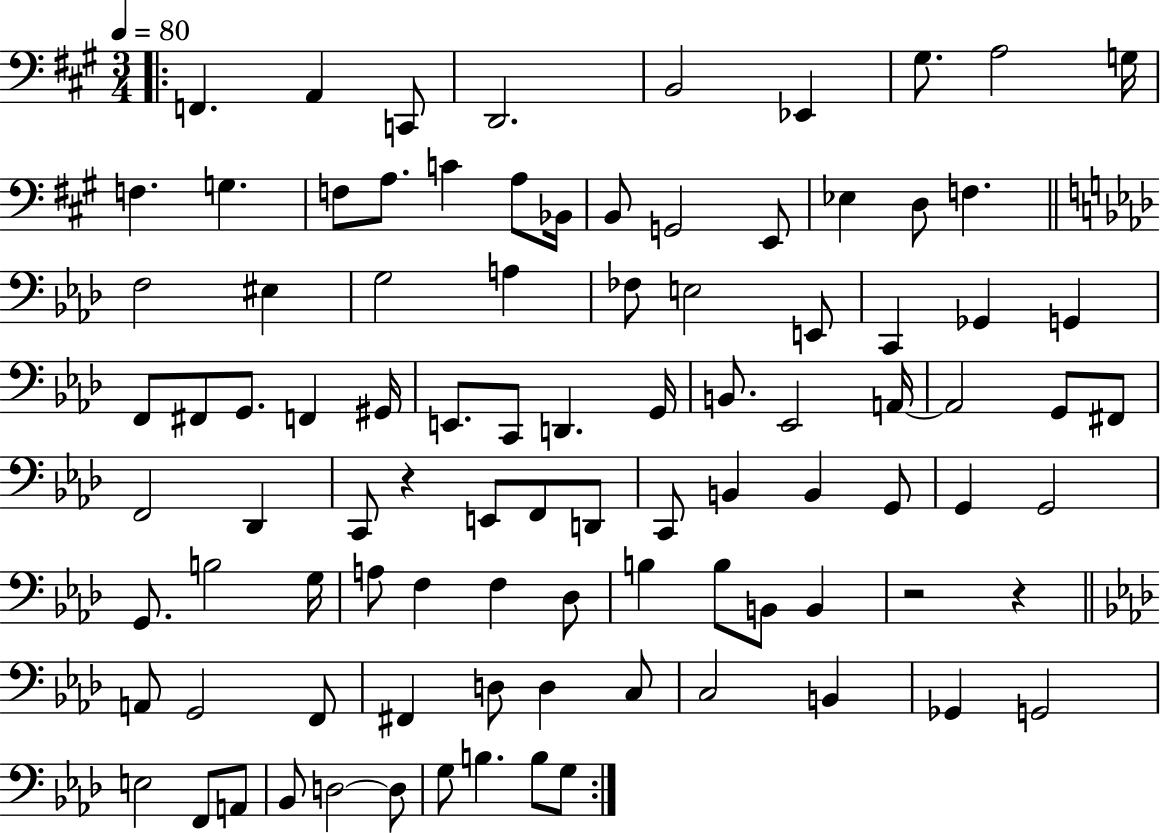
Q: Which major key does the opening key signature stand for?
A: A major